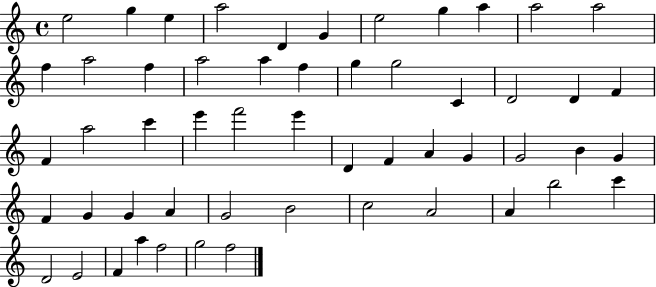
X:1
T:
M:C
L:1/8
K:C
e4 g2 e2 | a4 D2 G2 | e4 g2 a2 | a4 a4 |
f2 a4 f2 | a4 a2 f2 | g2 g4 C2 | D4 D2 F2 |
F2 a4 c'2 | e'2 f'4 e'2 | D2 F2 A2 G2 | G4 B2 G2 |
F2 G2 G2 A2 | G4 B4 | c4 A4 | A2 b4 c'2 |
D4 E4 | F2 a2 f4 | g4 f4 |]